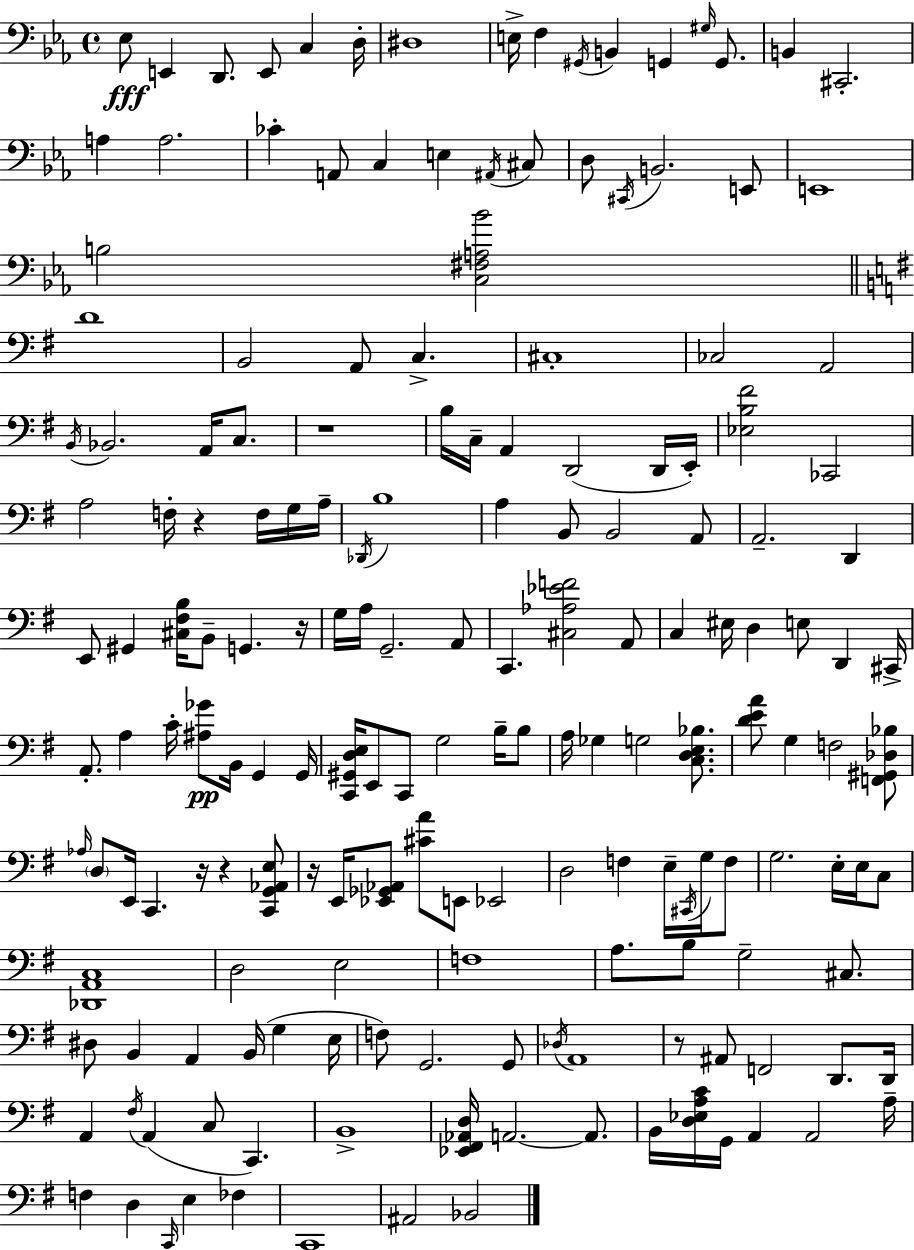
X:1
T:
M:C
L:1/8
K:Cm clef=bass
!fff!E, =E,,2 D,,3/2 =E,, C,2 .D,/2 | ^D,8 | !accent!=E,/2 F,2 {/^G,,/2} =B,,2 =G,,2 {^G,/2} =G,,3/2 | =B,,2 .^C,,6 |
=A,2 =A,6 | ._C2 =A,, =C,2 =E,2 {/^A,,/2} ^C, | D, {/^C,,/2} =B,,6 =E,, | =E,,8 |
=B,4 [C,^F,=A,_B]4 ||
K:G clef=bass
D8 | B,,4 A,, !accent!C,3 | .^C,8 | _C,4 A,,4 |
{/B,,/2} _B,,6 A,,/2 C,3/2 | z8 | B,/2 !tenuto!C,/2 A,,2 (D,,4 D,,/2 .E,,/2) | [_E,B,F]4 _C,,4 |
A,4 .=F,/2 z2 =F,/2 G,/2 !tenuto!A,/2 | {/_D,,/2} B,8 | A,2 B,, B,,4 A,, | !tenuto!A,,6 D,,2 |
E,, ^G,,2 [^C,F,B,]/2 !tenuto!B,, =G,,3 z/2 | G,/2 A,/2 !tenuto!G,,6 A,, | C,,3 [^C,_A,_E=F]4 =A,, | C,2 ^E,/2 D,2 =E, D,,2 !accent!^C,,/2 |
.A,,3/2 A,2 .C/2 !pp![^A,_G] B,,/2 =G,,2 =G,,/2 | [C,,^G,,D,E,]/2 E,, C,, =G,4 !tenuto!B,/2 B, | A,/2 _G,2 =G,4 [C,D,E,_B,]3/2 | [DEA] G,2 =F,4 [=F,,^G,,_D,_B,] |
{_A,/2} D, E,,/2 C,,3 z/2 z2 [C,,G,,_A,,E,] | z/2 E,,/2 [_E,,_G,,_A,,] [^C=A] =E,, _E,,4 | D,4 =F,2 !tenuto!E,/2 {/^C,,/2} G,/2 =F, | G,6 .E,/2 E,/2 C, |
[_D,,A,,C,]8 | D,4 E,4 | =F,8 | A,3/2 B, !tenuto!G,4 ^C,3/2 |
^D, B,,2 A,,2 (B,,/2 G,2 E,/2 | =F,) G,,6 G,, | {/_D,/2} A,,8 | z ^A,, =F,,4 D,,3/2 D,,/2 |
A,,2 {/F,/2} (A,,2 C, C,,3) | !accent!B,,8 | [_E,,F,,_A,,D,]/2 =A,,6- =A,,3/2 | B,,/2 [D,_E,A,C]/2 G,,/2 A,,2 A,,4 !tenuto!A,/2 |
=F,2 D,2 {C,,/2} E,2 _F,2 | C,,8 | ^A,,4 _B,,4 |]